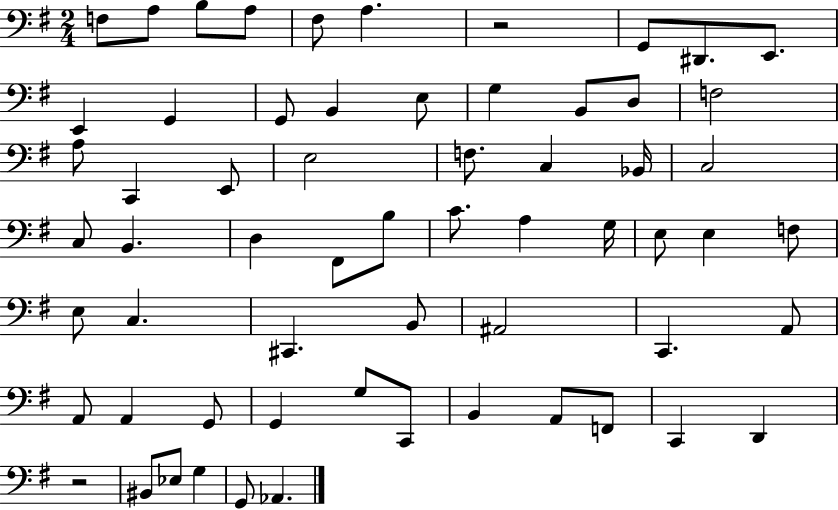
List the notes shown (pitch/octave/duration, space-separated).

F3/e A3/e B3/e A3/e F#3/e A3/q. R/h G2/e D#2/e. E2/e. E2/q G2/q G2/e B2/q E3/e G3/q B2/e D3/e F3/h A3/e C2/q E2/e E3/h F3/e. C3/q Bb2/s C3/h C3/e B2/q. D3/q F#2/e B3/e C4/e. A3/q G3/s E3/e E3/q F3/e E3/e C3/q. C#2/q. B2/e A#2/h C2/q. A2/e A2/e A2/q G2/e G2/q G3/e C2/e B2/q A2/e F2/e C2/q D2/q R/h B#2/e Eb3/e G3/q G2/e Ab2/q.